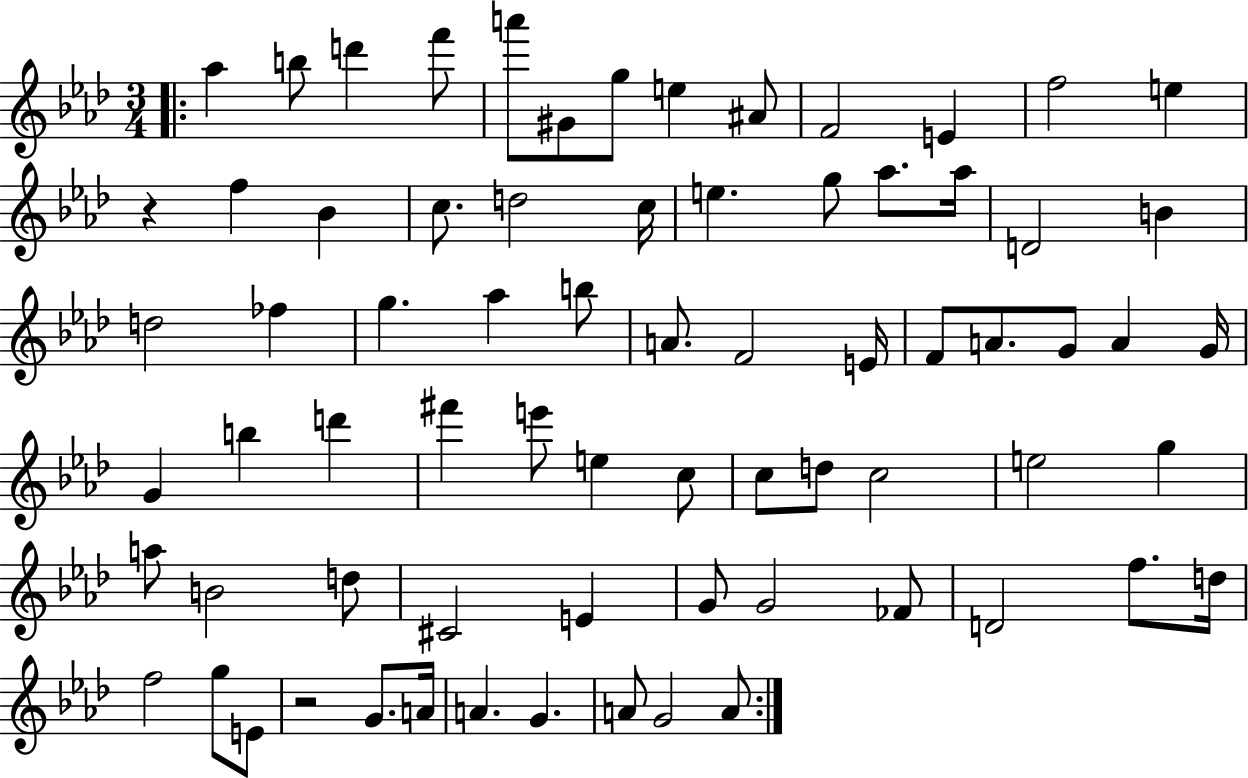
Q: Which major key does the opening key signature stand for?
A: Ab major